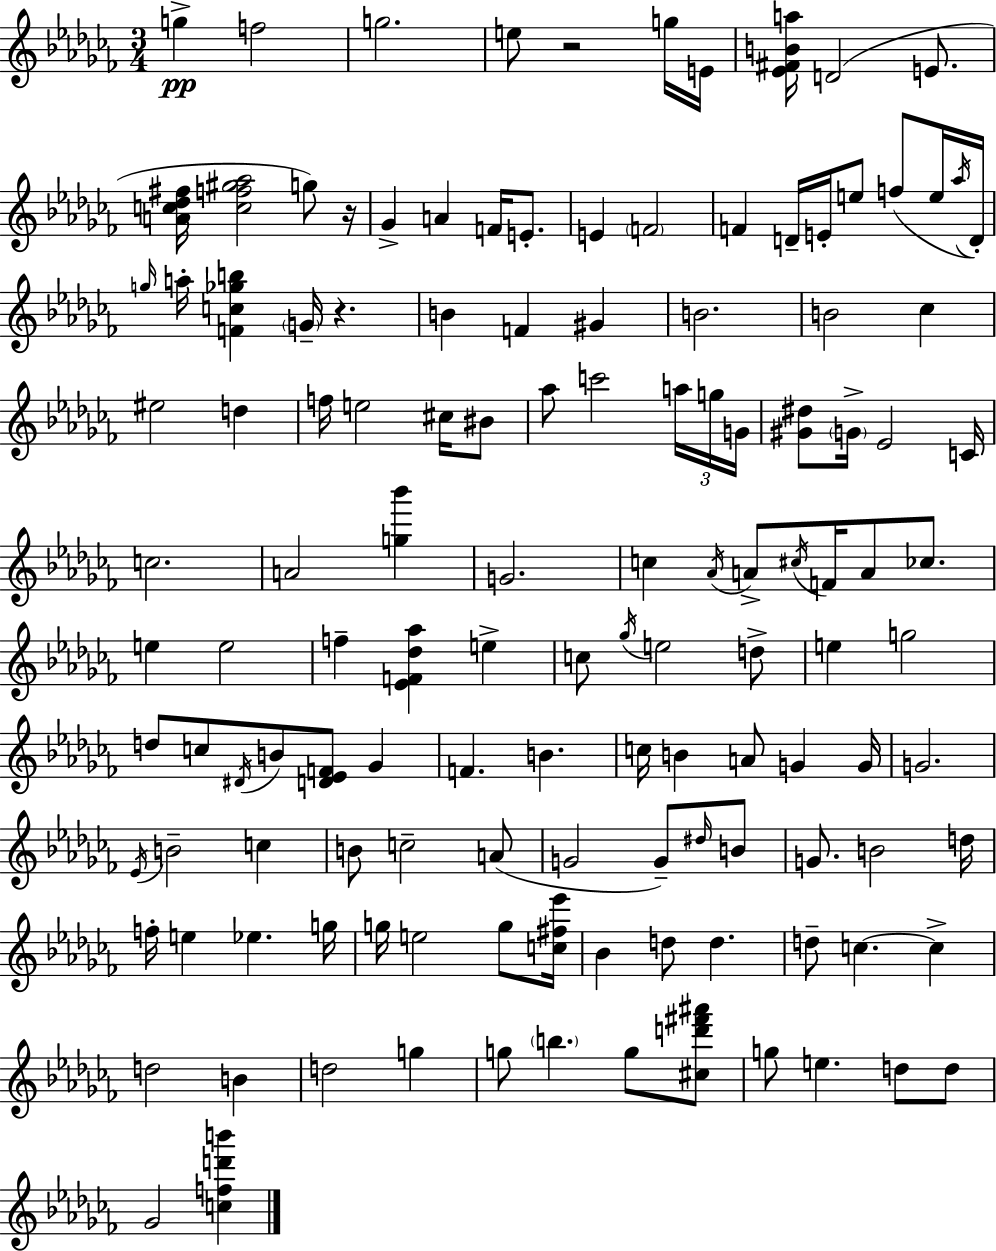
{
  \clef treble
  \numericTimeSignature
  \time 3/4
  \key aes \minor
  g''4->\pp f''2 | g''2. | e''8 r2 g''16 e'16 | <ees' fis' b' a''>16 d'2( e'8. | \break <a' c'' des'' fis''>16 <c'' f'' gis'' aes''>2 g''8) r16 | ges'4-> a'4 f'16 e'8.-. | e'4 \parenthesize f'2 | f'4 d'16-- e'16-. e''8 f''8( e''16 \acciaccatura { aes''16 }) d'16-. | \break \grace { g''16 } a''16-. <f' c'' ges'' b''>4 \parenthesize g'16-- r4. | b'4 f'4 gis'4 | b'2. | b'2 ces''4 | \break eis''2 d''4 | f''16 e''2 cis''16 bis'8 | aes''8 c'''2 \tuplet 3/2 { a''16 g''16 g'16 } | <gis' dis''>8 \parenthesize g'16-> ees'2 c'16 | \break c''2. | a'2 <g'' bes'''>4 | g'2. | c''4 \acciaccatura { aes'16 } a'8-> \acciaccatura { cis''16 } f'16 a'8 ces''8. | \break e''4 e''2 | f''4-- <ees' f' des'' aes''>4 e''4-> | c''8 \acciaccatura { ges''16 } e''2 d''8-> | e''4 g''2 | \break d''8 c''8 \acciaccatura { dis'16 } b'8 <d' ees' f'>8 ges'4 | f'4. b'4. | c''16 b'4 a'8 g'4 g'16 | g'2. | \break \acciaccatura { ees'16 } b'2-- c''4 | b'8 c''2-- a'8( | g'2 g'8--) \grace { dis''16 } b'8 | g'8. b'2 d''16 | \break f''16-. e''4 ees''4. g''16 | g''16 e''2 g''8 <c'' fis'' ees'''>16 | bes'4 d''8 d''4. | d''8-- c''4.~ c''4-> | \break d''2 b'4 | d''2 g''4 | g''8 \parenthesize b''4. g''8 <cis'' d''' fis''' ais'''>8 | g''8 e''4. d''8 d''8 | \break ges'2 <c'' f'' d''' b'''>4 | \bar "|."
}